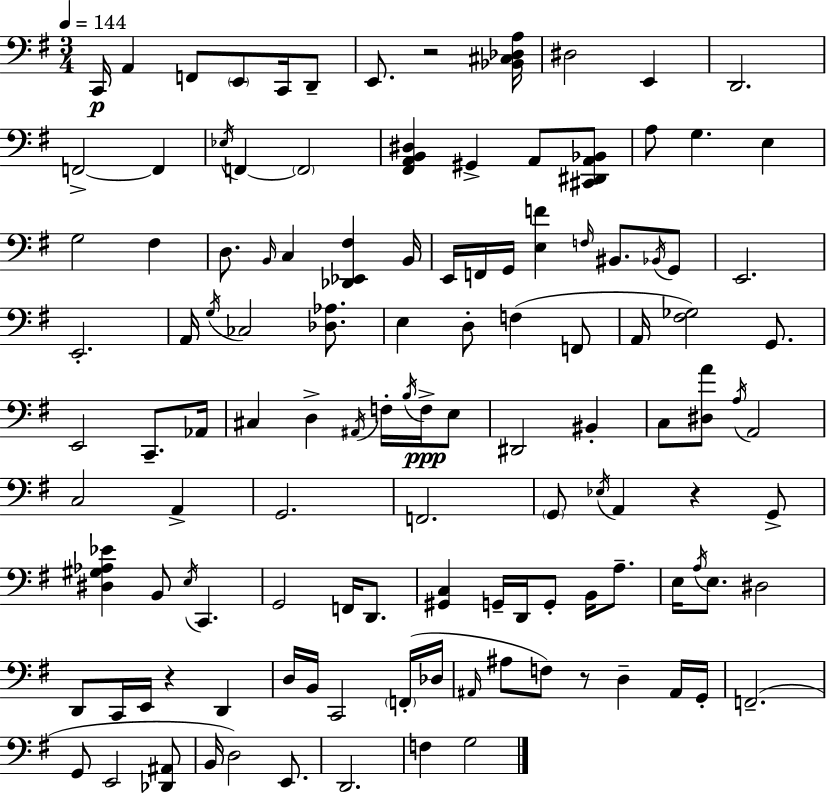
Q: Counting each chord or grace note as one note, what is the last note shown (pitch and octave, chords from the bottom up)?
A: G3